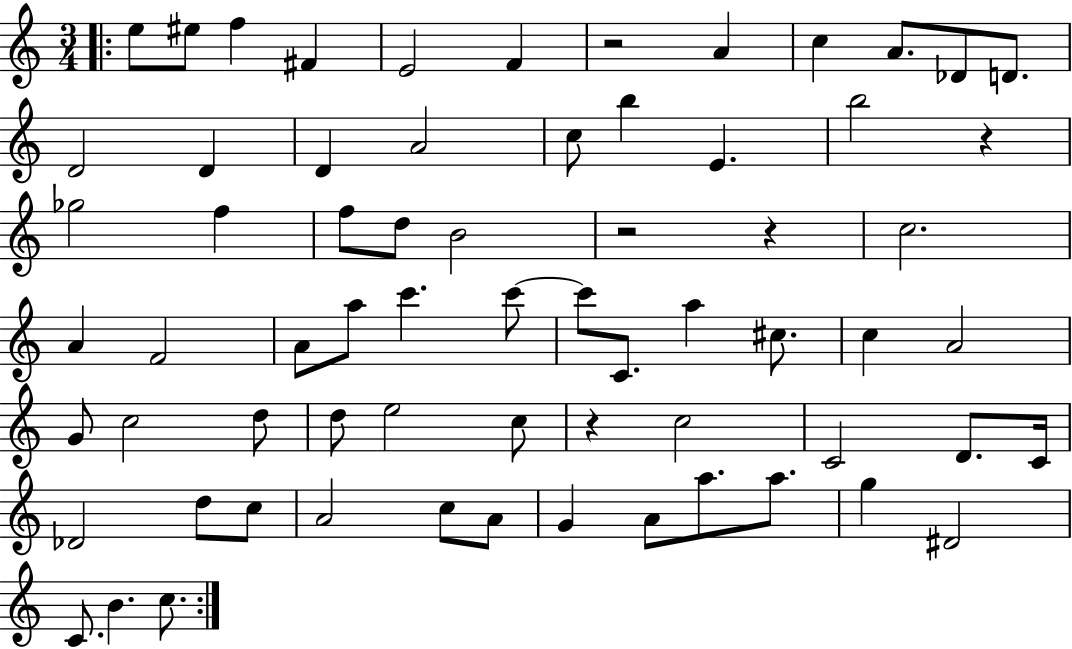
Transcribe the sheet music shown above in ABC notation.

X:1
T:
M:3/4
L:1/8
K:C
|: e ^e f2 ^F2 | E4 F2 | z4 A2 | c2 A3/2 _D =D3/2 |
D4 D2 | D2 A4 | c b2 E3 | b4 z2 |
_g4 f2 | f d B4 | z4 z2 | c6 |
A2 F4 | A a c'3 c'- | c' C3/2 a2 ^c3/2 | c2 A4 |
G c4 d | d e4 c | z2 c4 | C4 D3/2 C/2 |
_D4 =d c | A4 c A | G2 A a3/2 a3/2 | g2 ^D4 |
C3/2 B3 c3/2 :|